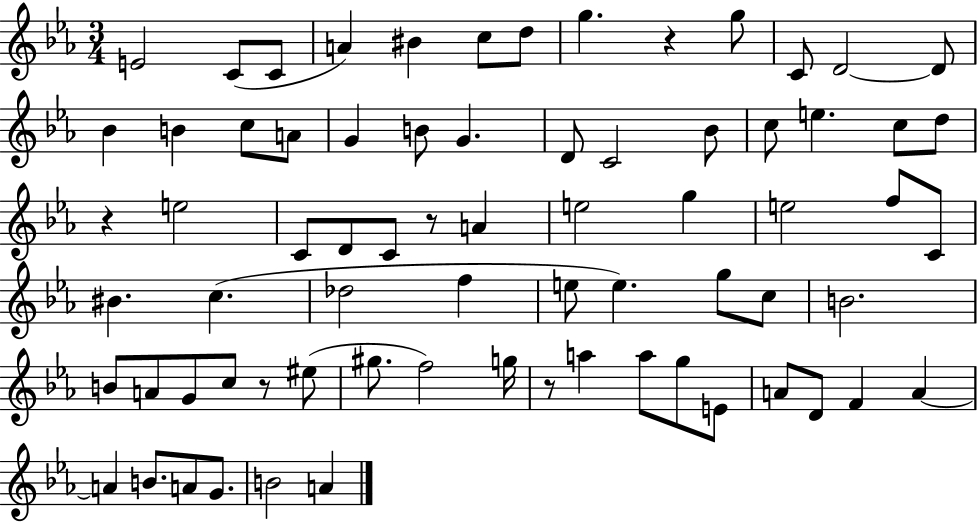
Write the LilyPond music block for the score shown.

{
  \clef treble
  \numericTimeSignature
  \time 3/4
  \key ees \major
  e'2 c'8( c'8 | a'4) bis'4 c''8 d''8 | g''4. r4 g''8 | c'8 d'2~ d'8 | \break bes'4 b'4 c''8 a'8 | g'4 b'8 g'4. | d'8 c'2 bes'8 | c''8 e''4. c''8 d''8 | \break r4 e''2 | c'8 d'8 c'8 r8 a'4 | e''2 g''4 | e''2 f''8 c'8 | \break bis'4. c''4.( | des''2 f''4 | e''8 e''4.) g''8 c''8 | b'2. | \break b'8 a'8 g'8 c''8 r8 eis''8( | gis''8. f''2) g''16 | r8 a''4 a''8 g''8 e'8 | a'8 d'8 f'4 a'4~ | \break a'4 b'8. a'8 g'8. | b'2 a'4 | \bar "|."
}